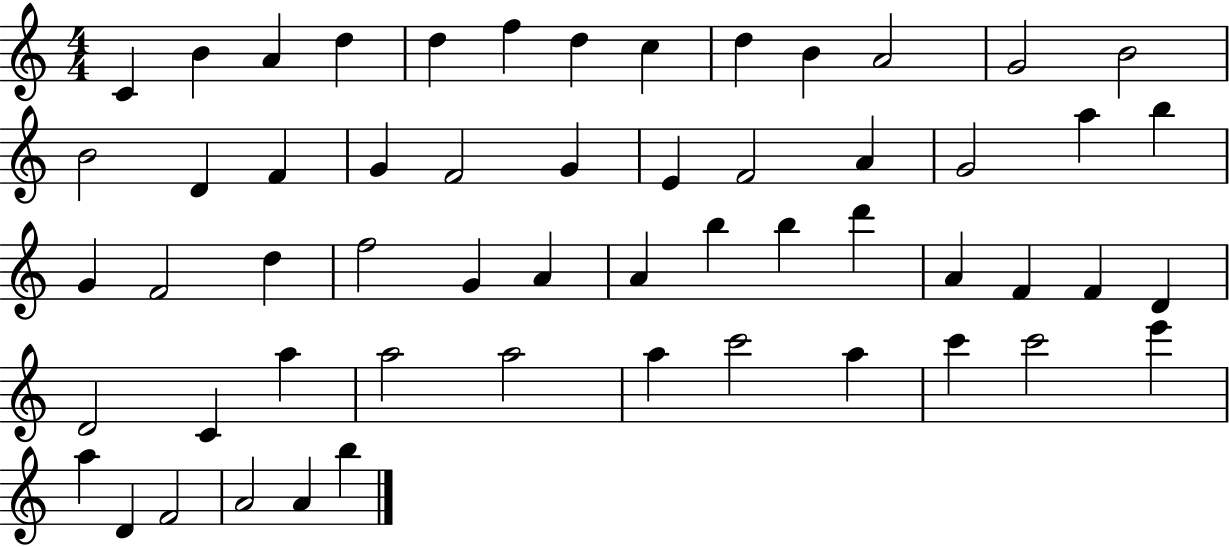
C4/q B4/q A4/q D5/q D5/q F5/q D5/q C5/q D5/q B4/q A4/h G4/h B4/h B4/h D4/q F4/q G4/q F4/h G4/q E4/q F4/h A4/q G4/h A5/q B5/q G4/q F4/h D5/q F5/h G4/q A4/q A4/q B5/q B5/q D6/q A4/q F4/q F4/q D4/q D4/h C4/q A5/q A5/h A5/h A5/q C6/h A5/q C6/q C6/h E6/q A5/q D4/q F4/h A4/h A4/q B5/q